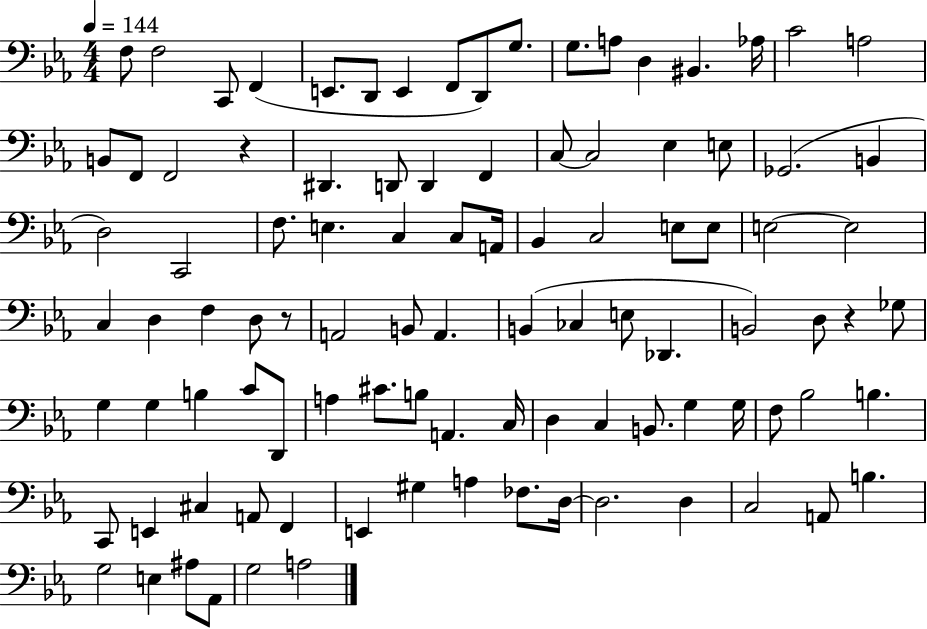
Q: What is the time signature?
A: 4/4